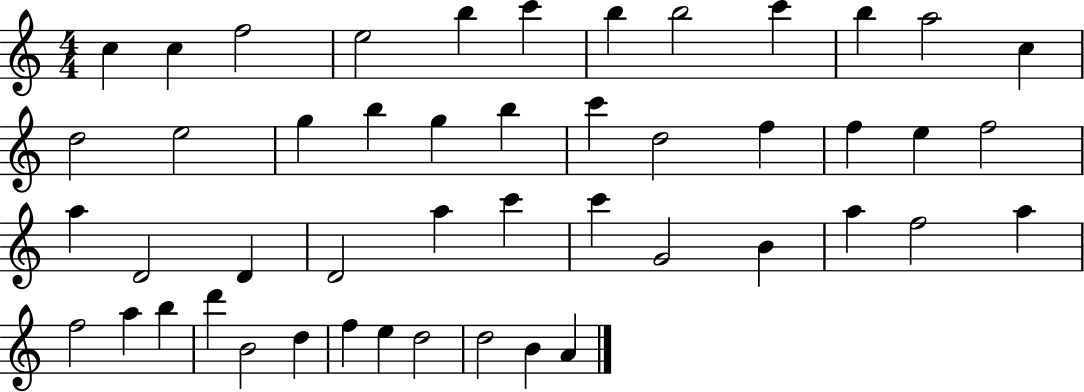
X:1
T:
M:4/4
L:1/8
K:C
c2 c2 f4 | e4 b2 c'2 | b2 b4 c'2 | b2 a4 c2 |
d4 e4 | g2 b2 g2 b2 | c'2 d4 f2 | f2 e2 f4 |
a2 D4 D2 | D4 a2 c'2 | c'2 G4 B2 | a2 f4 a2 |
f4 a2 b2 | d'2 B4 d2 | f2 e2 d4 | d4 B2 A2 |]